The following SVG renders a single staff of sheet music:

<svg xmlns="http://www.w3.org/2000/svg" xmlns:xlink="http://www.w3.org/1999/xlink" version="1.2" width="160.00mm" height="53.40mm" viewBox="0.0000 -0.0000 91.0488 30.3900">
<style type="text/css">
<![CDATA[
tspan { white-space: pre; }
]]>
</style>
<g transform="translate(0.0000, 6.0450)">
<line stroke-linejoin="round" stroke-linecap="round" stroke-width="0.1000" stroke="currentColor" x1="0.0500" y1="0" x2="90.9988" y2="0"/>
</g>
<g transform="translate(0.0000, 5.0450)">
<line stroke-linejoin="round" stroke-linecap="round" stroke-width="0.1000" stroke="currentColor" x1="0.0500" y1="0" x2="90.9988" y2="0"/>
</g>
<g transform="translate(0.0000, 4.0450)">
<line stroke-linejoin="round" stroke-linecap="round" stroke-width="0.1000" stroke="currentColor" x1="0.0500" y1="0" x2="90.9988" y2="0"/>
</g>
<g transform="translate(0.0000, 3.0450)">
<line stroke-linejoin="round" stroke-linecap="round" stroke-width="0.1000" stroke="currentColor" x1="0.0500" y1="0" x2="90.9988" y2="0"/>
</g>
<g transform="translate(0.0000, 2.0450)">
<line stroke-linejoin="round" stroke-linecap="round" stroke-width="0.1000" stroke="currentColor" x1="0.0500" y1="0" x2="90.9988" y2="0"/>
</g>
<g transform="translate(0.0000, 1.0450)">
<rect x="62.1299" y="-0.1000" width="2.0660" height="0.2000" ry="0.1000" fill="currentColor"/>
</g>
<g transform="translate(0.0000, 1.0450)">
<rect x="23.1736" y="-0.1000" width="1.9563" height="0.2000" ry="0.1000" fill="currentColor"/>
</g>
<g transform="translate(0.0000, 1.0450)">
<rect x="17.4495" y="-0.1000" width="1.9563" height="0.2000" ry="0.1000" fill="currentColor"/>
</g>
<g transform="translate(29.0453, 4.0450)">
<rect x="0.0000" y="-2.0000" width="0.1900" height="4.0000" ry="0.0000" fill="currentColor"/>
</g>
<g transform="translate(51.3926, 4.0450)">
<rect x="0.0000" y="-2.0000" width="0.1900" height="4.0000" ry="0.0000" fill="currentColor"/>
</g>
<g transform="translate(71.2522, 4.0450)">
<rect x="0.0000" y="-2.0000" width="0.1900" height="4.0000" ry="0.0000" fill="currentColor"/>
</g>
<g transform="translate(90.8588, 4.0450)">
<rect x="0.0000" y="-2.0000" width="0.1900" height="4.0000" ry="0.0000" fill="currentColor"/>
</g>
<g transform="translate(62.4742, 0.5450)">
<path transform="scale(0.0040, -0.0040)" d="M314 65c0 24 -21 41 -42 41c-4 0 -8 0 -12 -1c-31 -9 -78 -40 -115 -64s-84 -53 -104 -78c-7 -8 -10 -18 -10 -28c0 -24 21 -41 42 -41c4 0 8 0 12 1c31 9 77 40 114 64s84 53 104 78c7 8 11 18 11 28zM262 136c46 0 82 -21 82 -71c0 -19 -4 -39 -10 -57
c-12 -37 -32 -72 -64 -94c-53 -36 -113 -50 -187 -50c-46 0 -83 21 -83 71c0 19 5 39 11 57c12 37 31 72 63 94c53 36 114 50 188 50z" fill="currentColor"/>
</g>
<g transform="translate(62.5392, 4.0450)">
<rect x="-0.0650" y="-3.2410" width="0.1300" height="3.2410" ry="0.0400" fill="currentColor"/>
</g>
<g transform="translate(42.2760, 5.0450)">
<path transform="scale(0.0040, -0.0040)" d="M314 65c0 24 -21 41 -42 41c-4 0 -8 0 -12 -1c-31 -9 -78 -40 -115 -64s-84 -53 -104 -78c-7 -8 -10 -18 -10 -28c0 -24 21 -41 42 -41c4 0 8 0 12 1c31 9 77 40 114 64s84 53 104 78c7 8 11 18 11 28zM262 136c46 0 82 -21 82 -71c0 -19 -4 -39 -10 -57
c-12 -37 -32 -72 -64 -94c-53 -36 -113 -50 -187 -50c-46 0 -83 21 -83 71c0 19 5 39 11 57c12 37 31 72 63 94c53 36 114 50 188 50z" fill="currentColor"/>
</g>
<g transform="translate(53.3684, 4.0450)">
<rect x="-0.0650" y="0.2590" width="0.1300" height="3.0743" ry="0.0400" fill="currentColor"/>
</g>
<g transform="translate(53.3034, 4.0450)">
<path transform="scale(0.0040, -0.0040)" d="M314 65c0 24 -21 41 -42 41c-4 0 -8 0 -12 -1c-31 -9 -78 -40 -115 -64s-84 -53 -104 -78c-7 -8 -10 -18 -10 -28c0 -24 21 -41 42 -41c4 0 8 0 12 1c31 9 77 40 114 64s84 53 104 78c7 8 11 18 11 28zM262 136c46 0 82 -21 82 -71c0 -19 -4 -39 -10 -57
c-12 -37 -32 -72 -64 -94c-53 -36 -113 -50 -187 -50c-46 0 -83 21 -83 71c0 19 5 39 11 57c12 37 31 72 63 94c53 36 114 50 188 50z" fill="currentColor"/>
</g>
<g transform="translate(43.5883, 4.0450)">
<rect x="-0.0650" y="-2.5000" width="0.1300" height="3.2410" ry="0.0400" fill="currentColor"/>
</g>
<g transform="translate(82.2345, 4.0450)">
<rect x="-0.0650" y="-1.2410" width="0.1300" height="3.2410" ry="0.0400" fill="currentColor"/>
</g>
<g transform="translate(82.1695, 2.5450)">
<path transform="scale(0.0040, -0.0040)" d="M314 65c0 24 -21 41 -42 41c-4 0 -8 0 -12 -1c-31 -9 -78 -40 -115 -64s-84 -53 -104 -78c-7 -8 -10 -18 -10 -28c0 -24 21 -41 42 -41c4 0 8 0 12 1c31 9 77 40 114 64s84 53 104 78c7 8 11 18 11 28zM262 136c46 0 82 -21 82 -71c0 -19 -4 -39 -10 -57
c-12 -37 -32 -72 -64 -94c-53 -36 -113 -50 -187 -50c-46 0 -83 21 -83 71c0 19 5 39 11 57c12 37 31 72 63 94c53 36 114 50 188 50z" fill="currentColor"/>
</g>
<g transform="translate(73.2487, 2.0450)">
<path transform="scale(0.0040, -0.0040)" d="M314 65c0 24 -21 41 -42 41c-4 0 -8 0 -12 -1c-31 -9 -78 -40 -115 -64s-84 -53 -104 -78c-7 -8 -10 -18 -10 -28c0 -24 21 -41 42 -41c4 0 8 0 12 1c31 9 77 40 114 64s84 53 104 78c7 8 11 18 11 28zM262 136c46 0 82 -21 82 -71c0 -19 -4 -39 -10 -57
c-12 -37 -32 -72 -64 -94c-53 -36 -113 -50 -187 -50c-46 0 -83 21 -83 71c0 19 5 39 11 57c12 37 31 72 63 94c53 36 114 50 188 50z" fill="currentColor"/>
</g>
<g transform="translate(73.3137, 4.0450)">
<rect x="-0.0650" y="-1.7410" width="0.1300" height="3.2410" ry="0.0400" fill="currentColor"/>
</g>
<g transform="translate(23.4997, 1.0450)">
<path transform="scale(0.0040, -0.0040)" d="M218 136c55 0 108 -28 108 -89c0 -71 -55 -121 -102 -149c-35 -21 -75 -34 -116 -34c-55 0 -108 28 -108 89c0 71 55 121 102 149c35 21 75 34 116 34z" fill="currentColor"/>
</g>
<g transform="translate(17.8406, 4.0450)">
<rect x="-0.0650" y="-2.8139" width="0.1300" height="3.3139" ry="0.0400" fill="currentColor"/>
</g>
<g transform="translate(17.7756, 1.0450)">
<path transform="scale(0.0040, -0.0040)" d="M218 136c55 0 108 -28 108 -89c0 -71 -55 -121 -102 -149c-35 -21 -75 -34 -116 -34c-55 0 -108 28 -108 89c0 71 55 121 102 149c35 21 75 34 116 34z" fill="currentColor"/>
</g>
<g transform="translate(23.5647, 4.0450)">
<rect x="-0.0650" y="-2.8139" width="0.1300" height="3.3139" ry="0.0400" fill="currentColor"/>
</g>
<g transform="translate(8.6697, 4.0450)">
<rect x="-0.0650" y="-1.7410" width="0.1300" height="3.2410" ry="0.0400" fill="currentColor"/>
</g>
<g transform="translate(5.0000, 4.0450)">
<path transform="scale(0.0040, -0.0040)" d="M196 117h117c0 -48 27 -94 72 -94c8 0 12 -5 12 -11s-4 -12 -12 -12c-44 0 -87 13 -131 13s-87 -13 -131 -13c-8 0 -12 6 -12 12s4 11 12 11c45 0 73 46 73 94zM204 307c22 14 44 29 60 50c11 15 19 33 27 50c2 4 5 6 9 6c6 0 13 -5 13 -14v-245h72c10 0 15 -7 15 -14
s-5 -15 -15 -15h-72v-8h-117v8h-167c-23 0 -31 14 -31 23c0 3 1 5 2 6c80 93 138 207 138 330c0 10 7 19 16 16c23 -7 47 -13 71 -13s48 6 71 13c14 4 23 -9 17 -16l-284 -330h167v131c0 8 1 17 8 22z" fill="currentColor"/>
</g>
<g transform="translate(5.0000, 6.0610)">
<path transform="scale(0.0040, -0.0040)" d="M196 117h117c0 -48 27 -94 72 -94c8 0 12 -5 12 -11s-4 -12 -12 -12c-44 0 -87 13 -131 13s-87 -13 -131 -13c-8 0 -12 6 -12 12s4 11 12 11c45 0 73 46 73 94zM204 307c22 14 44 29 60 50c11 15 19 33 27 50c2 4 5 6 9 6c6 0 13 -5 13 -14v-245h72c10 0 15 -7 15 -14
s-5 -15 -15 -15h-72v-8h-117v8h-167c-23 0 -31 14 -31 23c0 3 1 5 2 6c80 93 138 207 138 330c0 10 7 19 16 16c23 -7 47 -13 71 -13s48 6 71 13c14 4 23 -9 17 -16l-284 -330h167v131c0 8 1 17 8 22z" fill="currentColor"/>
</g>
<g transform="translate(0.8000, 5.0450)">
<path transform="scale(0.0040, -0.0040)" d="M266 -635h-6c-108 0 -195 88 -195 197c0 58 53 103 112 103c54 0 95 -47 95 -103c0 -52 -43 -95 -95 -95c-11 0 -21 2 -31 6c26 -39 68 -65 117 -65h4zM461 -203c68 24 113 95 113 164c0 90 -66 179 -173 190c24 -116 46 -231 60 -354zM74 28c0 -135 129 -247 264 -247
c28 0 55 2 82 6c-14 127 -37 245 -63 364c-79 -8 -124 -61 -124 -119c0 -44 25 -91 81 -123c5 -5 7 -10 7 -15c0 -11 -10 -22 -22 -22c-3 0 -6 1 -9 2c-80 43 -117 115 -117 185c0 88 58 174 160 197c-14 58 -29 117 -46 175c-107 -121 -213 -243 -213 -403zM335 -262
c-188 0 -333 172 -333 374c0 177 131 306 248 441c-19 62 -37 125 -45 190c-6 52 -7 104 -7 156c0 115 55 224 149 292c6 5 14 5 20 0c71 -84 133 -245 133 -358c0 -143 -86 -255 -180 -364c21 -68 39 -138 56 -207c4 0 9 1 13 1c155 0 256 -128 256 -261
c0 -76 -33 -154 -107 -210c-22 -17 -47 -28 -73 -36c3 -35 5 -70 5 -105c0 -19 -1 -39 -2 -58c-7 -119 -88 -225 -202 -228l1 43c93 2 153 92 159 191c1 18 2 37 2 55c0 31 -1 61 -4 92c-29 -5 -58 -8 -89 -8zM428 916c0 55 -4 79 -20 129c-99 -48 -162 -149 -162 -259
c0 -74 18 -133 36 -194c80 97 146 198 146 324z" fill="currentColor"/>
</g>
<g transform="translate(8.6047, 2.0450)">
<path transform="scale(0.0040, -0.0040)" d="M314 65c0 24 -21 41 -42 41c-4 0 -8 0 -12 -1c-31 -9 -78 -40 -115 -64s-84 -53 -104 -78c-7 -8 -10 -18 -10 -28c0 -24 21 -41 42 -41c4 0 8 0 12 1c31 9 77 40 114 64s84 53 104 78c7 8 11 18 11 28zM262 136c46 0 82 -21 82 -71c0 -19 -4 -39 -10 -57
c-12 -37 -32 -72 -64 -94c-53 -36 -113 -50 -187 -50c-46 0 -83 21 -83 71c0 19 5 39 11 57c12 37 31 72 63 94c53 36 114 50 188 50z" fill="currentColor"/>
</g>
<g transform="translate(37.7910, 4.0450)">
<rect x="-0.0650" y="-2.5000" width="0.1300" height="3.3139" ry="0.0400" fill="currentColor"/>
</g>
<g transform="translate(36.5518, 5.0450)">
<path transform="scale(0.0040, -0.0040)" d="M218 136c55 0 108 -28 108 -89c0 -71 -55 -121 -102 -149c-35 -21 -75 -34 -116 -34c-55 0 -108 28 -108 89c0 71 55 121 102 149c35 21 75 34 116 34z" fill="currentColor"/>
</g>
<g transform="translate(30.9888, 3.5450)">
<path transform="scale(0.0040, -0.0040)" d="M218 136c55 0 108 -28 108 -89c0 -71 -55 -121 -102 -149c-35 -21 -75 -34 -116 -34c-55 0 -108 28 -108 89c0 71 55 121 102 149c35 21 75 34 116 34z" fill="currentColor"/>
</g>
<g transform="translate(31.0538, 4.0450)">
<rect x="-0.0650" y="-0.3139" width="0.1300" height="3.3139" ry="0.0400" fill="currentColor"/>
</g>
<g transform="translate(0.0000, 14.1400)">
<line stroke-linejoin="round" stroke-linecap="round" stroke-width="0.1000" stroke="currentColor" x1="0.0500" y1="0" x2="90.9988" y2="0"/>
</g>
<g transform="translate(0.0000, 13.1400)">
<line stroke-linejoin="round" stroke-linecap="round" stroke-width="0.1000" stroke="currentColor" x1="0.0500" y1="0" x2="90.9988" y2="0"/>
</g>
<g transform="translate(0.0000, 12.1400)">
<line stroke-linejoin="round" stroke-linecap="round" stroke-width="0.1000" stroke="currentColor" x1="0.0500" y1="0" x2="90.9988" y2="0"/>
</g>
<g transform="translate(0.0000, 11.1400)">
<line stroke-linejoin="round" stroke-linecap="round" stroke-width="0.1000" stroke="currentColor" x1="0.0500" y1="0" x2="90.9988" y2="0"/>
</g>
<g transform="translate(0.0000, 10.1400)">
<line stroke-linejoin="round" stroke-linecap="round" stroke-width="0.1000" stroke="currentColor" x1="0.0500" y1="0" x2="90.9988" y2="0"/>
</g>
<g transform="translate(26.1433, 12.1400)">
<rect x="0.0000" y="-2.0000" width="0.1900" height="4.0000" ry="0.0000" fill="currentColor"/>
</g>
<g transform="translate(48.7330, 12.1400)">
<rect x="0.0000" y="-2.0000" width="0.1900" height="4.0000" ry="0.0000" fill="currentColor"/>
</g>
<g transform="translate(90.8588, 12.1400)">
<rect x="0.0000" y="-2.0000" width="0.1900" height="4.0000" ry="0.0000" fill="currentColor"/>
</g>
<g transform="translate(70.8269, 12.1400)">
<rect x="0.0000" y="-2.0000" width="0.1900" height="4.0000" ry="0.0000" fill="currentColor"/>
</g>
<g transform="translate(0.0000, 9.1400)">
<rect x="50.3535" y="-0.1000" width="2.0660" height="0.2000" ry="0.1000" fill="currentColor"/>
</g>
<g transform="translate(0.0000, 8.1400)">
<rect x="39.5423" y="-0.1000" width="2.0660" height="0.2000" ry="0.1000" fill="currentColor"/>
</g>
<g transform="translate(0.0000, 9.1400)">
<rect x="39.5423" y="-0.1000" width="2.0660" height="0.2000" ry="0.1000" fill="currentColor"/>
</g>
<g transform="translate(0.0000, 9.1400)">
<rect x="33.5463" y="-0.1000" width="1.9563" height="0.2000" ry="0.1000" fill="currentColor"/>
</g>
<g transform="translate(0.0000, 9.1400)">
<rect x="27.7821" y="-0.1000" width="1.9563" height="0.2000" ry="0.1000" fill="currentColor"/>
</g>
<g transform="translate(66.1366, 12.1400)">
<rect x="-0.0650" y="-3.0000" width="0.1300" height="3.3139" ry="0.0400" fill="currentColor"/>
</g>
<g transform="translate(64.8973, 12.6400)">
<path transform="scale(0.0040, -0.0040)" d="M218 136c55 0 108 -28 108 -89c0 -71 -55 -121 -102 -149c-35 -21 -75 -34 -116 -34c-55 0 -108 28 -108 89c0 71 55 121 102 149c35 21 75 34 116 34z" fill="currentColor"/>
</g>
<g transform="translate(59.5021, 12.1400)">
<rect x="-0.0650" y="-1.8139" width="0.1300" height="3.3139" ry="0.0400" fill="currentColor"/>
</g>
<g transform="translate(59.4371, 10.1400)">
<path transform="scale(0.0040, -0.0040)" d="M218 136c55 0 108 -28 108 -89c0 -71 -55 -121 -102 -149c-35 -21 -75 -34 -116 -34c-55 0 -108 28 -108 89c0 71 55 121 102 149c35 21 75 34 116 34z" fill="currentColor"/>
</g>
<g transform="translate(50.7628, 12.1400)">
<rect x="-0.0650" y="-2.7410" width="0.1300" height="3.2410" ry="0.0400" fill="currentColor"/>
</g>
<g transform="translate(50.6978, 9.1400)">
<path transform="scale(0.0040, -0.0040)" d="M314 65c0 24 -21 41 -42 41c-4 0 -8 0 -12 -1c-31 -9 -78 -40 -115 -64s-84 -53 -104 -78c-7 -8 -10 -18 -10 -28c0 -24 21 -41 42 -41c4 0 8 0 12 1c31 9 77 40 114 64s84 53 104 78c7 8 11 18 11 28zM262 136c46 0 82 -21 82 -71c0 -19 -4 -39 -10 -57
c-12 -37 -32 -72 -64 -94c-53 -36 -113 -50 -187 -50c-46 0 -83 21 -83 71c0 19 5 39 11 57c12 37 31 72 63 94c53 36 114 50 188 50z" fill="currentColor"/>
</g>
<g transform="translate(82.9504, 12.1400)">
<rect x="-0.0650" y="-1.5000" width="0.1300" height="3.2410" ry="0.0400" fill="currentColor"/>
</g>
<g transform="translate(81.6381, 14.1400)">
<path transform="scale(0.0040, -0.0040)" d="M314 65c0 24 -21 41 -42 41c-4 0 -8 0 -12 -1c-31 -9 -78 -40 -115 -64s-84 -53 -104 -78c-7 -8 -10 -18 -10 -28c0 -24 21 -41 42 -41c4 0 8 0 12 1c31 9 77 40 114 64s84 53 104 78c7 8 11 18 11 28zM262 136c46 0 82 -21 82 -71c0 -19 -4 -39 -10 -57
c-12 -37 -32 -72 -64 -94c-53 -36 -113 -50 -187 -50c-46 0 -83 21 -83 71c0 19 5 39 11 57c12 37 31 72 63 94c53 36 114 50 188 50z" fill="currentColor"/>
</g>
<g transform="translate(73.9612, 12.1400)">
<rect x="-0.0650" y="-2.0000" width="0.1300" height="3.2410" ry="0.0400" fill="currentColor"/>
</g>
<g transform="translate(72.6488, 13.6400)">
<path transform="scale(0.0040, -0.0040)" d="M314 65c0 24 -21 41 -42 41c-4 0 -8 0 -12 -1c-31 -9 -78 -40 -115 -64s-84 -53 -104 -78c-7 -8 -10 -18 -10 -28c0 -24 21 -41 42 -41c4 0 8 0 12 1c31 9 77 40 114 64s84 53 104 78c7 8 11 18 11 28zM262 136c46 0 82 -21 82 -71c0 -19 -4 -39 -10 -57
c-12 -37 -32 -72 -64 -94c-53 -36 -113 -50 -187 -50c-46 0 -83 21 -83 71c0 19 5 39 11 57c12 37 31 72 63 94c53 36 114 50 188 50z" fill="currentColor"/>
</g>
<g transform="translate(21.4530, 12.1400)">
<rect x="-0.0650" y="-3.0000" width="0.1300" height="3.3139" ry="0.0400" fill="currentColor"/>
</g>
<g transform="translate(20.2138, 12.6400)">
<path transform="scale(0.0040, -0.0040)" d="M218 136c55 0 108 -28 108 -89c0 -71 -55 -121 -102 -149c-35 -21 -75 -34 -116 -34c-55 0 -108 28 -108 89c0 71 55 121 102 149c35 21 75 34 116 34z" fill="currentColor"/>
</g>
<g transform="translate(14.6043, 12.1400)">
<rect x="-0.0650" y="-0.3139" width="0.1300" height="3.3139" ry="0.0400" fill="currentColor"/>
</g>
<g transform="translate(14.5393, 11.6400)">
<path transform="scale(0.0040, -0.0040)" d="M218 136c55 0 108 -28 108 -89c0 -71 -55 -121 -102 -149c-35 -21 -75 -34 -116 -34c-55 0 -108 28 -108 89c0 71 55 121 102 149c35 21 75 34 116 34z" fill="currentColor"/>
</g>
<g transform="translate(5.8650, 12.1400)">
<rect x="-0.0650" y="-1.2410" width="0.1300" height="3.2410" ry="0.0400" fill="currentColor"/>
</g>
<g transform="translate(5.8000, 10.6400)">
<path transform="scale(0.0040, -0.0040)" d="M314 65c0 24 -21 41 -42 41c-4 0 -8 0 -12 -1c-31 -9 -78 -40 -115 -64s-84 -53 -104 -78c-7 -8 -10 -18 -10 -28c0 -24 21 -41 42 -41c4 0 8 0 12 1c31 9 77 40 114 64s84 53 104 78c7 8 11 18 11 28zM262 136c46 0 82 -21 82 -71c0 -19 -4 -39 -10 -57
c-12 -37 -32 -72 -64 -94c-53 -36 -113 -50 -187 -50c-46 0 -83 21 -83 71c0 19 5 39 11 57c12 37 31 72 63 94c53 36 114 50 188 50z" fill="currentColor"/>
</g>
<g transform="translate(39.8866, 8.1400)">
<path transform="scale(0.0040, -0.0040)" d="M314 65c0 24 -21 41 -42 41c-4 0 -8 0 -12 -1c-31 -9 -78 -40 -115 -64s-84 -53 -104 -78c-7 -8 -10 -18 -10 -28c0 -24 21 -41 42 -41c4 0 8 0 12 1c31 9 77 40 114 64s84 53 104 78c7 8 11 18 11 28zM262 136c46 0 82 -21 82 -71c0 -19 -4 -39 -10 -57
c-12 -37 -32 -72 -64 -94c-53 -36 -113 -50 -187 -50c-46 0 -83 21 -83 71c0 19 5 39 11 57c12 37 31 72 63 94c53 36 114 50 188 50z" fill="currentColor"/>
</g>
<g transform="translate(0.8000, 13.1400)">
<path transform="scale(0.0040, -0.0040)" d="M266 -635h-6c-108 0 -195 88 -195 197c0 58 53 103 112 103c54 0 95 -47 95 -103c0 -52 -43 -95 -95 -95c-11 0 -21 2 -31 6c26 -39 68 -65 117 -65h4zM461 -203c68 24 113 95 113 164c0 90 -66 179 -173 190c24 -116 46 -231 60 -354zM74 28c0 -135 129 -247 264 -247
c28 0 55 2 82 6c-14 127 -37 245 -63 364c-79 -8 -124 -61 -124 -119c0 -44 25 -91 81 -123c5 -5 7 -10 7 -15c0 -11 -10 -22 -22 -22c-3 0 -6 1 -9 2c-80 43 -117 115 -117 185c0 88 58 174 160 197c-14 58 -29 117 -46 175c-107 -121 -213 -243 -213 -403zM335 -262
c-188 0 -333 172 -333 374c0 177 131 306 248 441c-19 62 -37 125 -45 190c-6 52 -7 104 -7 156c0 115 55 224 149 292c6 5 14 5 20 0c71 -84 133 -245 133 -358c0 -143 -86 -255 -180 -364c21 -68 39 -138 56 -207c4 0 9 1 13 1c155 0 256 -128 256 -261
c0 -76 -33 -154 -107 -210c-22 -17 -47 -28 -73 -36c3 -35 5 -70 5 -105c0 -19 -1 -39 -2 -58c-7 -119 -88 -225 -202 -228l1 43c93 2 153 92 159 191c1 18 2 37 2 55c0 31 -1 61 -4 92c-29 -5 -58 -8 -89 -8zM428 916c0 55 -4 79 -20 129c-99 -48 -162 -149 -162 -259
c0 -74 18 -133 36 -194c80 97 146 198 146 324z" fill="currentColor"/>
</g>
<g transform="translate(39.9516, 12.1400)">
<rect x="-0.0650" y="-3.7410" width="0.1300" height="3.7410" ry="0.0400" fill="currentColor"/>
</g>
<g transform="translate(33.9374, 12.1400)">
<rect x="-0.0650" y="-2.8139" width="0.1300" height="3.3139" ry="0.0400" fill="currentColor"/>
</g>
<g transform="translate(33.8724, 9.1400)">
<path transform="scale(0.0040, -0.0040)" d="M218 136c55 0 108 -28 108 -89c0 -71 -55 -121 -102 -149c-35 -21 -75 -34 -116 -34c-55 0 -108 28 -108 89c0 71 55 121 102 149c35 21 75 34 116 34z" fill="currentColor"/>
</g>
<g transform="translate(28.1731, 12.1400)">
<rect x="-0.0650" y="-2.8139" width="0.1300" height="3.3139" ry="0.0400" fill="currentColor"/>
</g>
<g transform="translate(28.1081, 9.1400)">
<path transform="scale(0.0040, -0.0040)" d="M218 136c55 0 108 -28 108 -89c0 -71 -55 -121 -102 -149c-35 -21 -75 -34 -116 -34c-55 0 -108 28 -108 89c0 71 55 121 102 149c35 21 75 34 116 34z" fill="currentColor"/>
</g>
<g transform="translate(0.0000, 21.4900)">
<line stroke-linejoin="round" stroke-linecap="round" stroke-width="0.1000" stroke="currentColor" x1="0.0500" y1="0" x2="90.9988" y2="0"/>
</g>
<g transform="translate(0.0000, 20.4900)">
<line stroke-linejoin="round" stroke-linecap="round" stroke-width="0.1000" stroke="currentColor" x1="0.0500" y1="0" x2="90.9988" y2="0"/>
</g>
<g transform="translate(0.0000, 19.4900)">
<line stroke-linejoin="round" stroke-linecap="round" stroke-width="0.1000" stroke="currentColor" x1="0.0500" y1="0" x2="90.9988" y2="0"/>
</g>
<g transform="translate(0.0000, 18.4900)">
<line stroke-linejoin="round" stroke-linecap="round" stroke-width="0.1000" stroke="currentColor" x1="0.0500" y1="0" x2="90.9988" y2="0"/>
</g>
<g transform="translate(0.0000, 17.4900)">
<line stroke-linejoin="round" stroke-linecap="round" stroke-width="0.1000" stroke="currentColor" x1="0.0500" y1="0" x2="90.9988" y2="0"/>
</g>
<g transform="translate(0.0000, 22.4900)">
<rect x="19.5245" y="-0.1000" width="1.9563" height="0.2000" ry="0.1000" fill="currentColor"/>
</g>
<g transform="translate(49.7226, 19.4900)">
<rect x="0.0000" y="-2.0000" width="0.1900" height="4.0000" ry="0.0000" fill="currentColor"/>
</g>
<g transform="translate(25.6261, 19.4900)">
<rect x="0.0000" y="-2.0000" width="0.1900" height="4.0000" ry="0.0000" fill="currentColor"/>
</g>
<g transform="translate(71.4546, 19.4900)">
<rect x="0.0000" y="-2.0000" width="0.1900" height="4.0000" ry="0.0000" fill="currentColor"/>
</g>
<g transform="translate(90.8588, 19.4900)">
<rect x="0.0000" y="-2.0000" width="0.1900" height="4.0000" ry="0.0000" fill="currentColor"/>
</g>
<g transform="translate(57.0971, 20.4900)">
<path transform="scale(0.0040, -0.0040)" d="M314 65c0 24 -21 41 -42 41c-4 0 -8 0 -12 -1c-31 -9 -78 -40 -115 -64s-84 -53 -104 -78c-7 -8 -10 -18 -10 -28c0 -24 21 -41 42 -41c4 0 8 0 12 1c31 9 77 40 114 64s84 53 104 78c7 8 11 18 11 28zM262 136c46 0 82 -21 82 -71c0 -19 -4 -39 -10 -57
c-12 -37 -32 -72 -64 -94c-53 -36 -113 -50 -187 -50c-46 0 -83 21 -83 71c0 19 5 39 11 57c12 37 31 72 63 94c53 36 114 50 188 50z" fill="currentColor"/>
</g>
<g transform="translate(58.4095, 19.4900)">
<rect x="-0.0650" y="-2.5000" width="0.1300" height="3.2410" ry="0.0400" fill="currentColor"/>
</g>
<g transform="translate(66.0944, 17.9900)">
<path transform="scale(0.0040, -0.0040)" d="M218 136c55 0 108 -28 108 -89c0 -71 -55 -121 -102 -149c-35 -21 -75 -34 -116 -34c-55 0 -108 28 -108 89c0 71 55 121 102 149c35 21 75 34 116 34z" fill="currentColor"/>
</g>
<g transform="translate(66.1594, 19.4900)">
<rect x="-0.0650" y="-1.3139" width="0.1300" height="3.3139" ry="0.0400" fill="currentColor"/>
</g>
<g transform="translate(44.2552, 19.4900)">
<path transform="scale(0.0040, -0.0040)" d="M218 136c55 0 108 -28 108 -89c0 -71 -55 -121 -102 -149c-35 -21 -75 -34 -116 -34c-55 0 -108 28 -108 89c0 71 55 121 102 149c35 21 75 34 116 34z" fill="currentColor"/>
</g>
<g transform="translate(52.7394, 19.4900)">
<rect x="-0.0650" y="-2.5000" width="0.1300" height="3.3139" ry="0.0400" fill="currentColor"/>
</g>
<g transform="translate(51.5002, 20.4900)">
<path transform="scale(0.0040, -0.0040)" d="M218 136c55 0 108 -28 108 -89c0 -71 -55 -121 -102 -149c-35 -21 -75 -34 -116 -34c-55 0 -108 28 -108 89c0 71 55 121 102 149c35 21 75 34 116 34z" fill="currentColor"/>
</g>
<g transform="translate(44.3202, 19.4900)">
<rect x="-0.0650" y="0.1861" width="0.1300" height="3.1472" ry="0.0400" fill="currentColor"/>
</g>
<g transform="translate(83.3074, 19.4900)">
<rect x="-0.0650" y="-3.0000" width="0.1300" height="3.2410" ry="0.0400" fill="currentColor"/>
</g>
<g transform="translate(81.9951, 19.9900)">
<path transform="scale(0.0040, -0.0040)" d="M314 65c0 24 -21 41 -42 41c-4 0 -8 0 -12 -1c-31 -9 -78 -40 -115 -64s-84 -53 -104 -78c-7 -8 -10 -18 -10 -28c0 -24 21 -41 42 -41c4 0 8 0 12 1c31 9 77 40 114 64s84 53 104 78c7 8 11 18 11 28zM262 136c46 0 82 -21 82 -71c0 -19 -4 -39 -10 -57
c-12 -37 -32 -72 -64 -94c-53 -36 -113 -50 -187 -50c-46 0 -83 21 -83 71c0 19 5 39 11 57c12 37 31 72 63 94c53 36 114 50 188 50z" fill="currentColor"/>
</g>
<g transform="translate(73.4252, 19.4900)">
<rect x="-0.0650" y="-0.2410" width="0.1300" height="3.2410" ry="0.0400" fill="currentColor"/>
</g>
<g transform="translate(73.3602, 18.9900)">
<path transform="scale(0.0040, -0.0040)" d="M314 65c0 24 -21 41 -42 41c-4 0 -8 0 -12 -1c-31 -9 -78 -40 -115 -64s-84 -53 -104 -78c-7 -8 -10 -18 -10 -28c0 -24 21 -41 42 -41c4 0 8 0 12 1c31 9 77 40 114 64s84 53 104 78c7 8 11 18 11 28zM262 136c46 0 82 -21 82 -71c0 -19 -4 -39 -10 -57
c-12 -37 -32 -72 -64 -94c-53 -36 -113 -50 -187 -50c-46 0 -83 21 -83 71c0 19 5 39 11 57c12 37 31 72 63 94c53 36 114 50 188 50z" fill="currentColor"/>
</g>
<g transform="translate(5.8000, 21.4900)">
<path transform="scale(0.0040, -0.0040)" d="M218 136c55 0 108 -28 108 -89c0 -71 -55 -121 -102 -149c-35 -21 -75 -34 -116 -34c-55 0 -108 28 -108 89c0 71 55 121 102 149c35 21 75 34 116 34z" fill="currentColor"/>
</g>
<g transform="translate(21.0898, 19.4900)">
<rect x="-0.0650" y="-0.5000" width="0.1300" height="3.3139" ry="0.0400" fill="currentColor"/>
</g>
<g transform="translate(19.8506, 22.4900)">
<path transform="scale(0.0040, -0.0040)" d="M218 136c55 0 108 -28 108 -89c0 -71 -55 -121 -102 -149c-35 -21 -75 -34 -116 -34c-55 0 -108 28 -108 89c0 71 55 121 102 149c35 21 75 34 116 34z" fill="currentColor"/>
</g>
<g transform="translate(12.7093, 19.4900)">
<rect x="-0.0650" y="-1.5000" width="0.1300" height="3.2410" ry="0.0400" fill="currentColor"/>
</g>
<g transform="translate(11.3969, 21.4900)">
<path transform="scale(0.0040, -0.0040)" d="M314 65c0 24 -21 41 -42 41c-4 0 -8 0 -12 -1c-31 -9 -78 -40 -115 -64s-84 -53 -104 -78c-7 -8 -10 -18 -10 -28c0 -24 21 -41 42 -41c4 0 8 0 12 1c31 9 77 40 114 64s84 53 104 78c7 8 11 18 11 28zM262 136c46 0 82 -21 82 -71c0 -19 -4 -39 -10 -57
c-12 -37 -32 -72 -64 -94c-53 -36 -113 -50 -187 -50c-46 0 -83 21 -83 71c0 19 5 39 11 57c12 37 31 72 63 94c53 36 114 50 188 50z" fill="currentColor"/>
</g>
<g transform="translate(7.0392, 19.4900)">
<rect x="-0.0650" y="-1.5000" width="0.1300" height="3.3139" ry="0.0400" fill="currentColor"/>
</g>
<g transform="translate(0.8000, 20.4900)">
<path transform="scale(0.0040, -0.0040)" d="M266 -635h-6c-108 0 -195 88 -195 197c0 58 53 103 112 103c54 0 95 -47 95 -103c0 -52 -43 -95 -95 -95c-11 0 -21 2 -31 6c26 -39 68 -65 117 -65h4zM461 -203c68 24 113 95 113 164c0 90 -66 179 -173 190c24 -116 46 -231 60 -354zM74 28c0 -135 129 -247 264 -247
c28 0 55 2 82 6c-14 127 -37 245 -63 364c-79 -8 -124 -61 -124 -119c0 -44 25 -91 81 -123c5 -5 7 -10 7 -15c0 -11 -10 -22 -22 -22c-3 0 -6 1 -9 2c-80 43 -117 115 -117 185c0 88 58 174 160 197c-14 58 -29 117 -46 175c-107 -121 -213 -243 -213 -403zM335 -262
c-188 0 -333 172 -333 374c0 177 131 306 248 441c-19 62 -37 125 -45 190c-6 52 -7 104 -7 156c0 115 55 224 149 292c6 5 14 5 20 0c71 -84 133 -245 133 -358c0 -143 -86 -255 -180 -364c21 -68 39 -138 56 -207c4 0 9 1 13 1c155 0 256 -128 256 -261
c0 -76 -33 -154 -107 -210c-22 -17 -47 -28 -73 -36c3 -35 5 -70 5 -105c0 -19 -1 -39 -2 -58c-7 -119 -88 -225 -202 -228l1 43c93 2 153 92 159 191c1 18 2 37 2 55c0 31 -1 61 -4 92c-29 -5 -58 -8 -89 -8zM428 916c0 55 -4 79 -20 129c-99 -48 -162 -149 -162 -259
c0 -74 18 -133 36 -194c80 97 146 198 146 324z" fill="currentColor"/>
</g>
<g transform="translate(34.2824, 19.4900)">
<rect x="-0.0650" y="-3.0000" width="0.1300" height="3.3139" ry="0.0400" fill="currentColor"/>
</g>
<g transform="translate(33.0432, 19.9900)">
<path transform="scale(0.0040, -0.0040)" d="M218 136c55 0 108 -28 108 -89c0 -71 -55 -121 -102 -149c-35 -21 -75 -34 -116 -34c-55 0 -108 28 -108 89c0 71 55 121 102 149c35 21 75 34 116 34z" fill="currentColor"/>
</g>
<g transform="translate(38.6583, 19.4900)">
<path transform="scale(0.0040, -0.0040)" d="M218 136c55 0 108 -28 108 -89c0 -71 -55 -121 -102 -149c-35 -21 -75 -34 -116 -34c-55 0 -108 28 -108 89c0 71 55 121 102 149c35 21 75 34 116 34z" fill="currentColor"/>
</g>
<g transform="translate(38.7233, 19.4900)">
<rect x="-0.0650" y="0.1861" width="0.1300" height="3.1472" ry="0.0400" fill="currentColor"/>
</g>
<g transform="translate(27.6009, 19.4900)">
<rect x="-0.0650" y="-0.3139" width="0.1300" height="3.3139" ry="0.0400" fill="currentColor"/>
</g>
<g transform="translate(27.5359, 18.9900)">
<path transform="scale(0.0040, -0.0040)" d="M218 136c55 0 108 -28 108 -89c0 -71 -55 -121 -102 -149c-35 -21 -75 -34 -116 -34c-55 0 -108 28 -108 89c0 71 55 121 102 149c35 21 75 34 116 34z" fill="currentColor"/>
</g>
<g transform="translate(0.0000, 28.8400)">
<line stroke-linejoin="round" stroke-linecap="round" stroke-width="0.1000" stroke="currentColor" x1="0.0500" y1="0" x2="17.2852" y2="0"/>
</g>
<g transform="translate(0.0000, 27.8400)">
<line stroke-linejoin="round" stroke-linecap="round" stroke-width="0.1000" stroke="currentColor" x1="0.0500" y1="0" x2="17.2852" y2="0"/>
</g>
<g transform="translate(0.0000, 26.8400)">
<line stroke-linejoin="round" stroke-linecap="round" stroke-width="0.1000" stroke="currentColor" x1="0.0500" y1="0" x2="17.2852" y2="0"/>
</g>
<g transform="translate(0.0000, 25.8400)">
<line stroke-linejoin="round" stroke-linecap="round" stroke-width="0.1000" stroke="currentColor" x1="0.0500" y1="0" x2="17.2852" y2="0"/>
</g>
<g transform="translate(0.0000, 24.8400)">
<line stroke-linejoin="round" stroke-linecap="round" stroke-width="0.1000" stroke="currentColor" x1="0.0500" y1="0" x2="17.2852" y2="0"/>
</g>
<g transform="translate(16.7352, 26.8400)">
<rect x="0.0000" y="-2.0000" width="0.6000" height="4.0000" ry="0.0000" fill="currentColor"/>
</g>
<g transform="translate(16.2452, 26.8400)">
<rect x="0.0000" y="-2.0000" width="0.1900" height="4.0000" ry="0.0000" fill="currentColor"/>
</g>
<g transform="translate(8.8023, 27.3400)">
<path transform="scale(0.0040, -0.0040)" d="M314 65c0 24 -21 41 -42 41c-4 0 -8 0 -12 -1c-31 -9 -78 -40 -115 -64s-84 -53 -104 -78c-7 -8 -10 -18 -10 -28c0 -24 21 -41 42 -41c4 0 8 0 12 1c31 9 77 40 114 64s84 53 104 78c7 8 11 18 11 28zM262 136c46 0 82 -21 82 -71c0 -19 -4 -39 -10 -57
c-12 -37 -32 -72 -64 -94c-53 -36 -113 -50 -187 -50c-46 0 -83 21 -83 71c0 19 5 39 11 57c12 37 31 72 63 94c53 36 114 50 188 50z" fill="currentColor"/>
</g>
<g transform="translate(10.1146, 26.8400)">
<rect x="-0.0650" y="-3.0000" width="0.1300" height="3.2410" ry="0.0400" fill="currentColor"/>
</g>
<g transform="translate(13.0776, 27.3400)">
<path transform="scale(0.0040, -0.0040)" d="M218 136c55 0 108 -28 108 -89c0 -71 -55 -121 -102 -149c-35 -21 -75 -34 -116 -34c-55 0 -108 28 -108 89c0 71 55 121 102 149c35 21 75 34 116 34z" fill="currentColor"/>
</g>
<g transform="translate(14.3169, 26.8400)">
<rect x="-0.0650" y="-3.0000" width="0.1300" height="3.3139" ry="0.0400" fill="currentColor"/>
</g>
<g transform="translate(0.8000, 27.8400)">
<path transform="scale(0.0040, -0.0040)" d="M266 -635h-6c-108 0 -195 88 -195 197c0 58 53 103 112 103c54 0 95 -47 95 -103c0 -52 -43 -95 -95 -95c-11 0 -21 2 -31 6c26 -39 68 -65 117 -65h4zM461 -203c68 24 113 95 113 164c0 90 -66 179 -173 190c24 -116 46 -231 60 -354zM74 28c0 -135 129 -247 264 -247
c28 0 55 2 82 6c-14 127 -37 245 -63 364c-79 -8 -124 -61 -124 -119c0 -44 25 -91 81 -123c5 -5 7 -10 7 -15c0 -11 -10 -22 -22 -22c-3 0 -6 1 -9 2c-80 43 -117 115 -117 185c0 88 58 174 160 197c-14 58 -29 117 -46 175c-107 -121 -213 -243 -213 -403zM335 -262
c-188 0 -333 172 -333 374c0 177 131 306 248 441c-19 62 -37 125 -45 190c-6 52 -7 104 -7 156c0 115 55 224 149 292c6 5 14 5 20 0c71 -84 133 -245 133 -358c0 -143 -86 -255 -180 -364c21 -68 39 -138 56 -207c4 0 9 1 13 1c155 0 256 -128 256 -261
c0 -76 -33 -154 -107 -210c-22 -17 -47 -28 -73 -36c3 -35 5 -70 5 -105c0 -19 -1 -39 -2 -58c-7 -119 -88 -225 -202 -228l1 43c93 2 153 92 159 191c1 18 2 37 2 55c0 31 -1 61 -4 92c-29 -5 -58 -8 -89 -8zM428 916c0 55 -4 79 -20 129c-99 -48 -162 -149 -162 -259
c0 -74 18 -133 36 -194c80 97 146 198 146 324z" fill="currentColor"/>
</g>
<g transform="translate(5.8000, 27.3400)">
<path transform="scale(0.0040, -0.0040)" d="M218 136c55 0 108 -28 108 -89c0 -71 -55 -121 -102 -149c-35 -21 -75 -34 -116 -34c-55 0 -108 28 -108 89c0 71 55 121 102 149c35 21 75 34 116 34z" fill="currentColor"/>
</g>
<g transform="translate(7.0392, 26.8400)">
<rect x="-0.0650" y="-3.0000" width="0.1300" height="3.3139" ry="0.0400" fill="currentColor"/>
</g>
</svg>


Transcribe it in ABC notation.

X:1
T:
M:4/4
L:1/8
K:C
f4 a2 a2 | c2 G2 G4 | B4 b4 | f4 e4 |
e4 c2 A2 | a2 a2 c'4 | a4 f2 A2 | F4 E4 |
E2 E4 C2 | c2 A2 B2 B2 | G2 G4 e2 | c4 A4 |
A2 A4 A2 |]